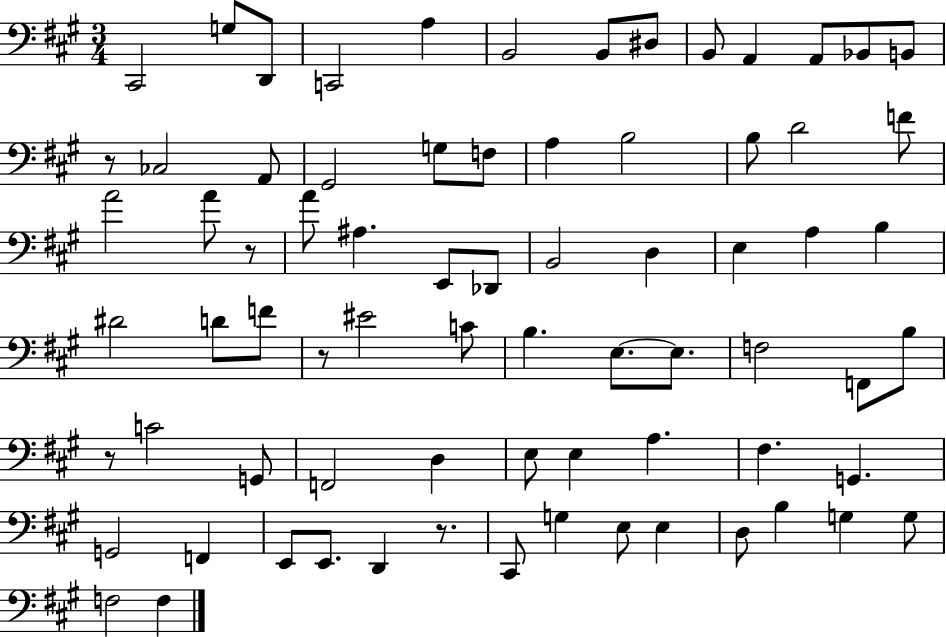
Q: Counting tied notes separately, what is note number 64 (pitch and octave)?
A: D3